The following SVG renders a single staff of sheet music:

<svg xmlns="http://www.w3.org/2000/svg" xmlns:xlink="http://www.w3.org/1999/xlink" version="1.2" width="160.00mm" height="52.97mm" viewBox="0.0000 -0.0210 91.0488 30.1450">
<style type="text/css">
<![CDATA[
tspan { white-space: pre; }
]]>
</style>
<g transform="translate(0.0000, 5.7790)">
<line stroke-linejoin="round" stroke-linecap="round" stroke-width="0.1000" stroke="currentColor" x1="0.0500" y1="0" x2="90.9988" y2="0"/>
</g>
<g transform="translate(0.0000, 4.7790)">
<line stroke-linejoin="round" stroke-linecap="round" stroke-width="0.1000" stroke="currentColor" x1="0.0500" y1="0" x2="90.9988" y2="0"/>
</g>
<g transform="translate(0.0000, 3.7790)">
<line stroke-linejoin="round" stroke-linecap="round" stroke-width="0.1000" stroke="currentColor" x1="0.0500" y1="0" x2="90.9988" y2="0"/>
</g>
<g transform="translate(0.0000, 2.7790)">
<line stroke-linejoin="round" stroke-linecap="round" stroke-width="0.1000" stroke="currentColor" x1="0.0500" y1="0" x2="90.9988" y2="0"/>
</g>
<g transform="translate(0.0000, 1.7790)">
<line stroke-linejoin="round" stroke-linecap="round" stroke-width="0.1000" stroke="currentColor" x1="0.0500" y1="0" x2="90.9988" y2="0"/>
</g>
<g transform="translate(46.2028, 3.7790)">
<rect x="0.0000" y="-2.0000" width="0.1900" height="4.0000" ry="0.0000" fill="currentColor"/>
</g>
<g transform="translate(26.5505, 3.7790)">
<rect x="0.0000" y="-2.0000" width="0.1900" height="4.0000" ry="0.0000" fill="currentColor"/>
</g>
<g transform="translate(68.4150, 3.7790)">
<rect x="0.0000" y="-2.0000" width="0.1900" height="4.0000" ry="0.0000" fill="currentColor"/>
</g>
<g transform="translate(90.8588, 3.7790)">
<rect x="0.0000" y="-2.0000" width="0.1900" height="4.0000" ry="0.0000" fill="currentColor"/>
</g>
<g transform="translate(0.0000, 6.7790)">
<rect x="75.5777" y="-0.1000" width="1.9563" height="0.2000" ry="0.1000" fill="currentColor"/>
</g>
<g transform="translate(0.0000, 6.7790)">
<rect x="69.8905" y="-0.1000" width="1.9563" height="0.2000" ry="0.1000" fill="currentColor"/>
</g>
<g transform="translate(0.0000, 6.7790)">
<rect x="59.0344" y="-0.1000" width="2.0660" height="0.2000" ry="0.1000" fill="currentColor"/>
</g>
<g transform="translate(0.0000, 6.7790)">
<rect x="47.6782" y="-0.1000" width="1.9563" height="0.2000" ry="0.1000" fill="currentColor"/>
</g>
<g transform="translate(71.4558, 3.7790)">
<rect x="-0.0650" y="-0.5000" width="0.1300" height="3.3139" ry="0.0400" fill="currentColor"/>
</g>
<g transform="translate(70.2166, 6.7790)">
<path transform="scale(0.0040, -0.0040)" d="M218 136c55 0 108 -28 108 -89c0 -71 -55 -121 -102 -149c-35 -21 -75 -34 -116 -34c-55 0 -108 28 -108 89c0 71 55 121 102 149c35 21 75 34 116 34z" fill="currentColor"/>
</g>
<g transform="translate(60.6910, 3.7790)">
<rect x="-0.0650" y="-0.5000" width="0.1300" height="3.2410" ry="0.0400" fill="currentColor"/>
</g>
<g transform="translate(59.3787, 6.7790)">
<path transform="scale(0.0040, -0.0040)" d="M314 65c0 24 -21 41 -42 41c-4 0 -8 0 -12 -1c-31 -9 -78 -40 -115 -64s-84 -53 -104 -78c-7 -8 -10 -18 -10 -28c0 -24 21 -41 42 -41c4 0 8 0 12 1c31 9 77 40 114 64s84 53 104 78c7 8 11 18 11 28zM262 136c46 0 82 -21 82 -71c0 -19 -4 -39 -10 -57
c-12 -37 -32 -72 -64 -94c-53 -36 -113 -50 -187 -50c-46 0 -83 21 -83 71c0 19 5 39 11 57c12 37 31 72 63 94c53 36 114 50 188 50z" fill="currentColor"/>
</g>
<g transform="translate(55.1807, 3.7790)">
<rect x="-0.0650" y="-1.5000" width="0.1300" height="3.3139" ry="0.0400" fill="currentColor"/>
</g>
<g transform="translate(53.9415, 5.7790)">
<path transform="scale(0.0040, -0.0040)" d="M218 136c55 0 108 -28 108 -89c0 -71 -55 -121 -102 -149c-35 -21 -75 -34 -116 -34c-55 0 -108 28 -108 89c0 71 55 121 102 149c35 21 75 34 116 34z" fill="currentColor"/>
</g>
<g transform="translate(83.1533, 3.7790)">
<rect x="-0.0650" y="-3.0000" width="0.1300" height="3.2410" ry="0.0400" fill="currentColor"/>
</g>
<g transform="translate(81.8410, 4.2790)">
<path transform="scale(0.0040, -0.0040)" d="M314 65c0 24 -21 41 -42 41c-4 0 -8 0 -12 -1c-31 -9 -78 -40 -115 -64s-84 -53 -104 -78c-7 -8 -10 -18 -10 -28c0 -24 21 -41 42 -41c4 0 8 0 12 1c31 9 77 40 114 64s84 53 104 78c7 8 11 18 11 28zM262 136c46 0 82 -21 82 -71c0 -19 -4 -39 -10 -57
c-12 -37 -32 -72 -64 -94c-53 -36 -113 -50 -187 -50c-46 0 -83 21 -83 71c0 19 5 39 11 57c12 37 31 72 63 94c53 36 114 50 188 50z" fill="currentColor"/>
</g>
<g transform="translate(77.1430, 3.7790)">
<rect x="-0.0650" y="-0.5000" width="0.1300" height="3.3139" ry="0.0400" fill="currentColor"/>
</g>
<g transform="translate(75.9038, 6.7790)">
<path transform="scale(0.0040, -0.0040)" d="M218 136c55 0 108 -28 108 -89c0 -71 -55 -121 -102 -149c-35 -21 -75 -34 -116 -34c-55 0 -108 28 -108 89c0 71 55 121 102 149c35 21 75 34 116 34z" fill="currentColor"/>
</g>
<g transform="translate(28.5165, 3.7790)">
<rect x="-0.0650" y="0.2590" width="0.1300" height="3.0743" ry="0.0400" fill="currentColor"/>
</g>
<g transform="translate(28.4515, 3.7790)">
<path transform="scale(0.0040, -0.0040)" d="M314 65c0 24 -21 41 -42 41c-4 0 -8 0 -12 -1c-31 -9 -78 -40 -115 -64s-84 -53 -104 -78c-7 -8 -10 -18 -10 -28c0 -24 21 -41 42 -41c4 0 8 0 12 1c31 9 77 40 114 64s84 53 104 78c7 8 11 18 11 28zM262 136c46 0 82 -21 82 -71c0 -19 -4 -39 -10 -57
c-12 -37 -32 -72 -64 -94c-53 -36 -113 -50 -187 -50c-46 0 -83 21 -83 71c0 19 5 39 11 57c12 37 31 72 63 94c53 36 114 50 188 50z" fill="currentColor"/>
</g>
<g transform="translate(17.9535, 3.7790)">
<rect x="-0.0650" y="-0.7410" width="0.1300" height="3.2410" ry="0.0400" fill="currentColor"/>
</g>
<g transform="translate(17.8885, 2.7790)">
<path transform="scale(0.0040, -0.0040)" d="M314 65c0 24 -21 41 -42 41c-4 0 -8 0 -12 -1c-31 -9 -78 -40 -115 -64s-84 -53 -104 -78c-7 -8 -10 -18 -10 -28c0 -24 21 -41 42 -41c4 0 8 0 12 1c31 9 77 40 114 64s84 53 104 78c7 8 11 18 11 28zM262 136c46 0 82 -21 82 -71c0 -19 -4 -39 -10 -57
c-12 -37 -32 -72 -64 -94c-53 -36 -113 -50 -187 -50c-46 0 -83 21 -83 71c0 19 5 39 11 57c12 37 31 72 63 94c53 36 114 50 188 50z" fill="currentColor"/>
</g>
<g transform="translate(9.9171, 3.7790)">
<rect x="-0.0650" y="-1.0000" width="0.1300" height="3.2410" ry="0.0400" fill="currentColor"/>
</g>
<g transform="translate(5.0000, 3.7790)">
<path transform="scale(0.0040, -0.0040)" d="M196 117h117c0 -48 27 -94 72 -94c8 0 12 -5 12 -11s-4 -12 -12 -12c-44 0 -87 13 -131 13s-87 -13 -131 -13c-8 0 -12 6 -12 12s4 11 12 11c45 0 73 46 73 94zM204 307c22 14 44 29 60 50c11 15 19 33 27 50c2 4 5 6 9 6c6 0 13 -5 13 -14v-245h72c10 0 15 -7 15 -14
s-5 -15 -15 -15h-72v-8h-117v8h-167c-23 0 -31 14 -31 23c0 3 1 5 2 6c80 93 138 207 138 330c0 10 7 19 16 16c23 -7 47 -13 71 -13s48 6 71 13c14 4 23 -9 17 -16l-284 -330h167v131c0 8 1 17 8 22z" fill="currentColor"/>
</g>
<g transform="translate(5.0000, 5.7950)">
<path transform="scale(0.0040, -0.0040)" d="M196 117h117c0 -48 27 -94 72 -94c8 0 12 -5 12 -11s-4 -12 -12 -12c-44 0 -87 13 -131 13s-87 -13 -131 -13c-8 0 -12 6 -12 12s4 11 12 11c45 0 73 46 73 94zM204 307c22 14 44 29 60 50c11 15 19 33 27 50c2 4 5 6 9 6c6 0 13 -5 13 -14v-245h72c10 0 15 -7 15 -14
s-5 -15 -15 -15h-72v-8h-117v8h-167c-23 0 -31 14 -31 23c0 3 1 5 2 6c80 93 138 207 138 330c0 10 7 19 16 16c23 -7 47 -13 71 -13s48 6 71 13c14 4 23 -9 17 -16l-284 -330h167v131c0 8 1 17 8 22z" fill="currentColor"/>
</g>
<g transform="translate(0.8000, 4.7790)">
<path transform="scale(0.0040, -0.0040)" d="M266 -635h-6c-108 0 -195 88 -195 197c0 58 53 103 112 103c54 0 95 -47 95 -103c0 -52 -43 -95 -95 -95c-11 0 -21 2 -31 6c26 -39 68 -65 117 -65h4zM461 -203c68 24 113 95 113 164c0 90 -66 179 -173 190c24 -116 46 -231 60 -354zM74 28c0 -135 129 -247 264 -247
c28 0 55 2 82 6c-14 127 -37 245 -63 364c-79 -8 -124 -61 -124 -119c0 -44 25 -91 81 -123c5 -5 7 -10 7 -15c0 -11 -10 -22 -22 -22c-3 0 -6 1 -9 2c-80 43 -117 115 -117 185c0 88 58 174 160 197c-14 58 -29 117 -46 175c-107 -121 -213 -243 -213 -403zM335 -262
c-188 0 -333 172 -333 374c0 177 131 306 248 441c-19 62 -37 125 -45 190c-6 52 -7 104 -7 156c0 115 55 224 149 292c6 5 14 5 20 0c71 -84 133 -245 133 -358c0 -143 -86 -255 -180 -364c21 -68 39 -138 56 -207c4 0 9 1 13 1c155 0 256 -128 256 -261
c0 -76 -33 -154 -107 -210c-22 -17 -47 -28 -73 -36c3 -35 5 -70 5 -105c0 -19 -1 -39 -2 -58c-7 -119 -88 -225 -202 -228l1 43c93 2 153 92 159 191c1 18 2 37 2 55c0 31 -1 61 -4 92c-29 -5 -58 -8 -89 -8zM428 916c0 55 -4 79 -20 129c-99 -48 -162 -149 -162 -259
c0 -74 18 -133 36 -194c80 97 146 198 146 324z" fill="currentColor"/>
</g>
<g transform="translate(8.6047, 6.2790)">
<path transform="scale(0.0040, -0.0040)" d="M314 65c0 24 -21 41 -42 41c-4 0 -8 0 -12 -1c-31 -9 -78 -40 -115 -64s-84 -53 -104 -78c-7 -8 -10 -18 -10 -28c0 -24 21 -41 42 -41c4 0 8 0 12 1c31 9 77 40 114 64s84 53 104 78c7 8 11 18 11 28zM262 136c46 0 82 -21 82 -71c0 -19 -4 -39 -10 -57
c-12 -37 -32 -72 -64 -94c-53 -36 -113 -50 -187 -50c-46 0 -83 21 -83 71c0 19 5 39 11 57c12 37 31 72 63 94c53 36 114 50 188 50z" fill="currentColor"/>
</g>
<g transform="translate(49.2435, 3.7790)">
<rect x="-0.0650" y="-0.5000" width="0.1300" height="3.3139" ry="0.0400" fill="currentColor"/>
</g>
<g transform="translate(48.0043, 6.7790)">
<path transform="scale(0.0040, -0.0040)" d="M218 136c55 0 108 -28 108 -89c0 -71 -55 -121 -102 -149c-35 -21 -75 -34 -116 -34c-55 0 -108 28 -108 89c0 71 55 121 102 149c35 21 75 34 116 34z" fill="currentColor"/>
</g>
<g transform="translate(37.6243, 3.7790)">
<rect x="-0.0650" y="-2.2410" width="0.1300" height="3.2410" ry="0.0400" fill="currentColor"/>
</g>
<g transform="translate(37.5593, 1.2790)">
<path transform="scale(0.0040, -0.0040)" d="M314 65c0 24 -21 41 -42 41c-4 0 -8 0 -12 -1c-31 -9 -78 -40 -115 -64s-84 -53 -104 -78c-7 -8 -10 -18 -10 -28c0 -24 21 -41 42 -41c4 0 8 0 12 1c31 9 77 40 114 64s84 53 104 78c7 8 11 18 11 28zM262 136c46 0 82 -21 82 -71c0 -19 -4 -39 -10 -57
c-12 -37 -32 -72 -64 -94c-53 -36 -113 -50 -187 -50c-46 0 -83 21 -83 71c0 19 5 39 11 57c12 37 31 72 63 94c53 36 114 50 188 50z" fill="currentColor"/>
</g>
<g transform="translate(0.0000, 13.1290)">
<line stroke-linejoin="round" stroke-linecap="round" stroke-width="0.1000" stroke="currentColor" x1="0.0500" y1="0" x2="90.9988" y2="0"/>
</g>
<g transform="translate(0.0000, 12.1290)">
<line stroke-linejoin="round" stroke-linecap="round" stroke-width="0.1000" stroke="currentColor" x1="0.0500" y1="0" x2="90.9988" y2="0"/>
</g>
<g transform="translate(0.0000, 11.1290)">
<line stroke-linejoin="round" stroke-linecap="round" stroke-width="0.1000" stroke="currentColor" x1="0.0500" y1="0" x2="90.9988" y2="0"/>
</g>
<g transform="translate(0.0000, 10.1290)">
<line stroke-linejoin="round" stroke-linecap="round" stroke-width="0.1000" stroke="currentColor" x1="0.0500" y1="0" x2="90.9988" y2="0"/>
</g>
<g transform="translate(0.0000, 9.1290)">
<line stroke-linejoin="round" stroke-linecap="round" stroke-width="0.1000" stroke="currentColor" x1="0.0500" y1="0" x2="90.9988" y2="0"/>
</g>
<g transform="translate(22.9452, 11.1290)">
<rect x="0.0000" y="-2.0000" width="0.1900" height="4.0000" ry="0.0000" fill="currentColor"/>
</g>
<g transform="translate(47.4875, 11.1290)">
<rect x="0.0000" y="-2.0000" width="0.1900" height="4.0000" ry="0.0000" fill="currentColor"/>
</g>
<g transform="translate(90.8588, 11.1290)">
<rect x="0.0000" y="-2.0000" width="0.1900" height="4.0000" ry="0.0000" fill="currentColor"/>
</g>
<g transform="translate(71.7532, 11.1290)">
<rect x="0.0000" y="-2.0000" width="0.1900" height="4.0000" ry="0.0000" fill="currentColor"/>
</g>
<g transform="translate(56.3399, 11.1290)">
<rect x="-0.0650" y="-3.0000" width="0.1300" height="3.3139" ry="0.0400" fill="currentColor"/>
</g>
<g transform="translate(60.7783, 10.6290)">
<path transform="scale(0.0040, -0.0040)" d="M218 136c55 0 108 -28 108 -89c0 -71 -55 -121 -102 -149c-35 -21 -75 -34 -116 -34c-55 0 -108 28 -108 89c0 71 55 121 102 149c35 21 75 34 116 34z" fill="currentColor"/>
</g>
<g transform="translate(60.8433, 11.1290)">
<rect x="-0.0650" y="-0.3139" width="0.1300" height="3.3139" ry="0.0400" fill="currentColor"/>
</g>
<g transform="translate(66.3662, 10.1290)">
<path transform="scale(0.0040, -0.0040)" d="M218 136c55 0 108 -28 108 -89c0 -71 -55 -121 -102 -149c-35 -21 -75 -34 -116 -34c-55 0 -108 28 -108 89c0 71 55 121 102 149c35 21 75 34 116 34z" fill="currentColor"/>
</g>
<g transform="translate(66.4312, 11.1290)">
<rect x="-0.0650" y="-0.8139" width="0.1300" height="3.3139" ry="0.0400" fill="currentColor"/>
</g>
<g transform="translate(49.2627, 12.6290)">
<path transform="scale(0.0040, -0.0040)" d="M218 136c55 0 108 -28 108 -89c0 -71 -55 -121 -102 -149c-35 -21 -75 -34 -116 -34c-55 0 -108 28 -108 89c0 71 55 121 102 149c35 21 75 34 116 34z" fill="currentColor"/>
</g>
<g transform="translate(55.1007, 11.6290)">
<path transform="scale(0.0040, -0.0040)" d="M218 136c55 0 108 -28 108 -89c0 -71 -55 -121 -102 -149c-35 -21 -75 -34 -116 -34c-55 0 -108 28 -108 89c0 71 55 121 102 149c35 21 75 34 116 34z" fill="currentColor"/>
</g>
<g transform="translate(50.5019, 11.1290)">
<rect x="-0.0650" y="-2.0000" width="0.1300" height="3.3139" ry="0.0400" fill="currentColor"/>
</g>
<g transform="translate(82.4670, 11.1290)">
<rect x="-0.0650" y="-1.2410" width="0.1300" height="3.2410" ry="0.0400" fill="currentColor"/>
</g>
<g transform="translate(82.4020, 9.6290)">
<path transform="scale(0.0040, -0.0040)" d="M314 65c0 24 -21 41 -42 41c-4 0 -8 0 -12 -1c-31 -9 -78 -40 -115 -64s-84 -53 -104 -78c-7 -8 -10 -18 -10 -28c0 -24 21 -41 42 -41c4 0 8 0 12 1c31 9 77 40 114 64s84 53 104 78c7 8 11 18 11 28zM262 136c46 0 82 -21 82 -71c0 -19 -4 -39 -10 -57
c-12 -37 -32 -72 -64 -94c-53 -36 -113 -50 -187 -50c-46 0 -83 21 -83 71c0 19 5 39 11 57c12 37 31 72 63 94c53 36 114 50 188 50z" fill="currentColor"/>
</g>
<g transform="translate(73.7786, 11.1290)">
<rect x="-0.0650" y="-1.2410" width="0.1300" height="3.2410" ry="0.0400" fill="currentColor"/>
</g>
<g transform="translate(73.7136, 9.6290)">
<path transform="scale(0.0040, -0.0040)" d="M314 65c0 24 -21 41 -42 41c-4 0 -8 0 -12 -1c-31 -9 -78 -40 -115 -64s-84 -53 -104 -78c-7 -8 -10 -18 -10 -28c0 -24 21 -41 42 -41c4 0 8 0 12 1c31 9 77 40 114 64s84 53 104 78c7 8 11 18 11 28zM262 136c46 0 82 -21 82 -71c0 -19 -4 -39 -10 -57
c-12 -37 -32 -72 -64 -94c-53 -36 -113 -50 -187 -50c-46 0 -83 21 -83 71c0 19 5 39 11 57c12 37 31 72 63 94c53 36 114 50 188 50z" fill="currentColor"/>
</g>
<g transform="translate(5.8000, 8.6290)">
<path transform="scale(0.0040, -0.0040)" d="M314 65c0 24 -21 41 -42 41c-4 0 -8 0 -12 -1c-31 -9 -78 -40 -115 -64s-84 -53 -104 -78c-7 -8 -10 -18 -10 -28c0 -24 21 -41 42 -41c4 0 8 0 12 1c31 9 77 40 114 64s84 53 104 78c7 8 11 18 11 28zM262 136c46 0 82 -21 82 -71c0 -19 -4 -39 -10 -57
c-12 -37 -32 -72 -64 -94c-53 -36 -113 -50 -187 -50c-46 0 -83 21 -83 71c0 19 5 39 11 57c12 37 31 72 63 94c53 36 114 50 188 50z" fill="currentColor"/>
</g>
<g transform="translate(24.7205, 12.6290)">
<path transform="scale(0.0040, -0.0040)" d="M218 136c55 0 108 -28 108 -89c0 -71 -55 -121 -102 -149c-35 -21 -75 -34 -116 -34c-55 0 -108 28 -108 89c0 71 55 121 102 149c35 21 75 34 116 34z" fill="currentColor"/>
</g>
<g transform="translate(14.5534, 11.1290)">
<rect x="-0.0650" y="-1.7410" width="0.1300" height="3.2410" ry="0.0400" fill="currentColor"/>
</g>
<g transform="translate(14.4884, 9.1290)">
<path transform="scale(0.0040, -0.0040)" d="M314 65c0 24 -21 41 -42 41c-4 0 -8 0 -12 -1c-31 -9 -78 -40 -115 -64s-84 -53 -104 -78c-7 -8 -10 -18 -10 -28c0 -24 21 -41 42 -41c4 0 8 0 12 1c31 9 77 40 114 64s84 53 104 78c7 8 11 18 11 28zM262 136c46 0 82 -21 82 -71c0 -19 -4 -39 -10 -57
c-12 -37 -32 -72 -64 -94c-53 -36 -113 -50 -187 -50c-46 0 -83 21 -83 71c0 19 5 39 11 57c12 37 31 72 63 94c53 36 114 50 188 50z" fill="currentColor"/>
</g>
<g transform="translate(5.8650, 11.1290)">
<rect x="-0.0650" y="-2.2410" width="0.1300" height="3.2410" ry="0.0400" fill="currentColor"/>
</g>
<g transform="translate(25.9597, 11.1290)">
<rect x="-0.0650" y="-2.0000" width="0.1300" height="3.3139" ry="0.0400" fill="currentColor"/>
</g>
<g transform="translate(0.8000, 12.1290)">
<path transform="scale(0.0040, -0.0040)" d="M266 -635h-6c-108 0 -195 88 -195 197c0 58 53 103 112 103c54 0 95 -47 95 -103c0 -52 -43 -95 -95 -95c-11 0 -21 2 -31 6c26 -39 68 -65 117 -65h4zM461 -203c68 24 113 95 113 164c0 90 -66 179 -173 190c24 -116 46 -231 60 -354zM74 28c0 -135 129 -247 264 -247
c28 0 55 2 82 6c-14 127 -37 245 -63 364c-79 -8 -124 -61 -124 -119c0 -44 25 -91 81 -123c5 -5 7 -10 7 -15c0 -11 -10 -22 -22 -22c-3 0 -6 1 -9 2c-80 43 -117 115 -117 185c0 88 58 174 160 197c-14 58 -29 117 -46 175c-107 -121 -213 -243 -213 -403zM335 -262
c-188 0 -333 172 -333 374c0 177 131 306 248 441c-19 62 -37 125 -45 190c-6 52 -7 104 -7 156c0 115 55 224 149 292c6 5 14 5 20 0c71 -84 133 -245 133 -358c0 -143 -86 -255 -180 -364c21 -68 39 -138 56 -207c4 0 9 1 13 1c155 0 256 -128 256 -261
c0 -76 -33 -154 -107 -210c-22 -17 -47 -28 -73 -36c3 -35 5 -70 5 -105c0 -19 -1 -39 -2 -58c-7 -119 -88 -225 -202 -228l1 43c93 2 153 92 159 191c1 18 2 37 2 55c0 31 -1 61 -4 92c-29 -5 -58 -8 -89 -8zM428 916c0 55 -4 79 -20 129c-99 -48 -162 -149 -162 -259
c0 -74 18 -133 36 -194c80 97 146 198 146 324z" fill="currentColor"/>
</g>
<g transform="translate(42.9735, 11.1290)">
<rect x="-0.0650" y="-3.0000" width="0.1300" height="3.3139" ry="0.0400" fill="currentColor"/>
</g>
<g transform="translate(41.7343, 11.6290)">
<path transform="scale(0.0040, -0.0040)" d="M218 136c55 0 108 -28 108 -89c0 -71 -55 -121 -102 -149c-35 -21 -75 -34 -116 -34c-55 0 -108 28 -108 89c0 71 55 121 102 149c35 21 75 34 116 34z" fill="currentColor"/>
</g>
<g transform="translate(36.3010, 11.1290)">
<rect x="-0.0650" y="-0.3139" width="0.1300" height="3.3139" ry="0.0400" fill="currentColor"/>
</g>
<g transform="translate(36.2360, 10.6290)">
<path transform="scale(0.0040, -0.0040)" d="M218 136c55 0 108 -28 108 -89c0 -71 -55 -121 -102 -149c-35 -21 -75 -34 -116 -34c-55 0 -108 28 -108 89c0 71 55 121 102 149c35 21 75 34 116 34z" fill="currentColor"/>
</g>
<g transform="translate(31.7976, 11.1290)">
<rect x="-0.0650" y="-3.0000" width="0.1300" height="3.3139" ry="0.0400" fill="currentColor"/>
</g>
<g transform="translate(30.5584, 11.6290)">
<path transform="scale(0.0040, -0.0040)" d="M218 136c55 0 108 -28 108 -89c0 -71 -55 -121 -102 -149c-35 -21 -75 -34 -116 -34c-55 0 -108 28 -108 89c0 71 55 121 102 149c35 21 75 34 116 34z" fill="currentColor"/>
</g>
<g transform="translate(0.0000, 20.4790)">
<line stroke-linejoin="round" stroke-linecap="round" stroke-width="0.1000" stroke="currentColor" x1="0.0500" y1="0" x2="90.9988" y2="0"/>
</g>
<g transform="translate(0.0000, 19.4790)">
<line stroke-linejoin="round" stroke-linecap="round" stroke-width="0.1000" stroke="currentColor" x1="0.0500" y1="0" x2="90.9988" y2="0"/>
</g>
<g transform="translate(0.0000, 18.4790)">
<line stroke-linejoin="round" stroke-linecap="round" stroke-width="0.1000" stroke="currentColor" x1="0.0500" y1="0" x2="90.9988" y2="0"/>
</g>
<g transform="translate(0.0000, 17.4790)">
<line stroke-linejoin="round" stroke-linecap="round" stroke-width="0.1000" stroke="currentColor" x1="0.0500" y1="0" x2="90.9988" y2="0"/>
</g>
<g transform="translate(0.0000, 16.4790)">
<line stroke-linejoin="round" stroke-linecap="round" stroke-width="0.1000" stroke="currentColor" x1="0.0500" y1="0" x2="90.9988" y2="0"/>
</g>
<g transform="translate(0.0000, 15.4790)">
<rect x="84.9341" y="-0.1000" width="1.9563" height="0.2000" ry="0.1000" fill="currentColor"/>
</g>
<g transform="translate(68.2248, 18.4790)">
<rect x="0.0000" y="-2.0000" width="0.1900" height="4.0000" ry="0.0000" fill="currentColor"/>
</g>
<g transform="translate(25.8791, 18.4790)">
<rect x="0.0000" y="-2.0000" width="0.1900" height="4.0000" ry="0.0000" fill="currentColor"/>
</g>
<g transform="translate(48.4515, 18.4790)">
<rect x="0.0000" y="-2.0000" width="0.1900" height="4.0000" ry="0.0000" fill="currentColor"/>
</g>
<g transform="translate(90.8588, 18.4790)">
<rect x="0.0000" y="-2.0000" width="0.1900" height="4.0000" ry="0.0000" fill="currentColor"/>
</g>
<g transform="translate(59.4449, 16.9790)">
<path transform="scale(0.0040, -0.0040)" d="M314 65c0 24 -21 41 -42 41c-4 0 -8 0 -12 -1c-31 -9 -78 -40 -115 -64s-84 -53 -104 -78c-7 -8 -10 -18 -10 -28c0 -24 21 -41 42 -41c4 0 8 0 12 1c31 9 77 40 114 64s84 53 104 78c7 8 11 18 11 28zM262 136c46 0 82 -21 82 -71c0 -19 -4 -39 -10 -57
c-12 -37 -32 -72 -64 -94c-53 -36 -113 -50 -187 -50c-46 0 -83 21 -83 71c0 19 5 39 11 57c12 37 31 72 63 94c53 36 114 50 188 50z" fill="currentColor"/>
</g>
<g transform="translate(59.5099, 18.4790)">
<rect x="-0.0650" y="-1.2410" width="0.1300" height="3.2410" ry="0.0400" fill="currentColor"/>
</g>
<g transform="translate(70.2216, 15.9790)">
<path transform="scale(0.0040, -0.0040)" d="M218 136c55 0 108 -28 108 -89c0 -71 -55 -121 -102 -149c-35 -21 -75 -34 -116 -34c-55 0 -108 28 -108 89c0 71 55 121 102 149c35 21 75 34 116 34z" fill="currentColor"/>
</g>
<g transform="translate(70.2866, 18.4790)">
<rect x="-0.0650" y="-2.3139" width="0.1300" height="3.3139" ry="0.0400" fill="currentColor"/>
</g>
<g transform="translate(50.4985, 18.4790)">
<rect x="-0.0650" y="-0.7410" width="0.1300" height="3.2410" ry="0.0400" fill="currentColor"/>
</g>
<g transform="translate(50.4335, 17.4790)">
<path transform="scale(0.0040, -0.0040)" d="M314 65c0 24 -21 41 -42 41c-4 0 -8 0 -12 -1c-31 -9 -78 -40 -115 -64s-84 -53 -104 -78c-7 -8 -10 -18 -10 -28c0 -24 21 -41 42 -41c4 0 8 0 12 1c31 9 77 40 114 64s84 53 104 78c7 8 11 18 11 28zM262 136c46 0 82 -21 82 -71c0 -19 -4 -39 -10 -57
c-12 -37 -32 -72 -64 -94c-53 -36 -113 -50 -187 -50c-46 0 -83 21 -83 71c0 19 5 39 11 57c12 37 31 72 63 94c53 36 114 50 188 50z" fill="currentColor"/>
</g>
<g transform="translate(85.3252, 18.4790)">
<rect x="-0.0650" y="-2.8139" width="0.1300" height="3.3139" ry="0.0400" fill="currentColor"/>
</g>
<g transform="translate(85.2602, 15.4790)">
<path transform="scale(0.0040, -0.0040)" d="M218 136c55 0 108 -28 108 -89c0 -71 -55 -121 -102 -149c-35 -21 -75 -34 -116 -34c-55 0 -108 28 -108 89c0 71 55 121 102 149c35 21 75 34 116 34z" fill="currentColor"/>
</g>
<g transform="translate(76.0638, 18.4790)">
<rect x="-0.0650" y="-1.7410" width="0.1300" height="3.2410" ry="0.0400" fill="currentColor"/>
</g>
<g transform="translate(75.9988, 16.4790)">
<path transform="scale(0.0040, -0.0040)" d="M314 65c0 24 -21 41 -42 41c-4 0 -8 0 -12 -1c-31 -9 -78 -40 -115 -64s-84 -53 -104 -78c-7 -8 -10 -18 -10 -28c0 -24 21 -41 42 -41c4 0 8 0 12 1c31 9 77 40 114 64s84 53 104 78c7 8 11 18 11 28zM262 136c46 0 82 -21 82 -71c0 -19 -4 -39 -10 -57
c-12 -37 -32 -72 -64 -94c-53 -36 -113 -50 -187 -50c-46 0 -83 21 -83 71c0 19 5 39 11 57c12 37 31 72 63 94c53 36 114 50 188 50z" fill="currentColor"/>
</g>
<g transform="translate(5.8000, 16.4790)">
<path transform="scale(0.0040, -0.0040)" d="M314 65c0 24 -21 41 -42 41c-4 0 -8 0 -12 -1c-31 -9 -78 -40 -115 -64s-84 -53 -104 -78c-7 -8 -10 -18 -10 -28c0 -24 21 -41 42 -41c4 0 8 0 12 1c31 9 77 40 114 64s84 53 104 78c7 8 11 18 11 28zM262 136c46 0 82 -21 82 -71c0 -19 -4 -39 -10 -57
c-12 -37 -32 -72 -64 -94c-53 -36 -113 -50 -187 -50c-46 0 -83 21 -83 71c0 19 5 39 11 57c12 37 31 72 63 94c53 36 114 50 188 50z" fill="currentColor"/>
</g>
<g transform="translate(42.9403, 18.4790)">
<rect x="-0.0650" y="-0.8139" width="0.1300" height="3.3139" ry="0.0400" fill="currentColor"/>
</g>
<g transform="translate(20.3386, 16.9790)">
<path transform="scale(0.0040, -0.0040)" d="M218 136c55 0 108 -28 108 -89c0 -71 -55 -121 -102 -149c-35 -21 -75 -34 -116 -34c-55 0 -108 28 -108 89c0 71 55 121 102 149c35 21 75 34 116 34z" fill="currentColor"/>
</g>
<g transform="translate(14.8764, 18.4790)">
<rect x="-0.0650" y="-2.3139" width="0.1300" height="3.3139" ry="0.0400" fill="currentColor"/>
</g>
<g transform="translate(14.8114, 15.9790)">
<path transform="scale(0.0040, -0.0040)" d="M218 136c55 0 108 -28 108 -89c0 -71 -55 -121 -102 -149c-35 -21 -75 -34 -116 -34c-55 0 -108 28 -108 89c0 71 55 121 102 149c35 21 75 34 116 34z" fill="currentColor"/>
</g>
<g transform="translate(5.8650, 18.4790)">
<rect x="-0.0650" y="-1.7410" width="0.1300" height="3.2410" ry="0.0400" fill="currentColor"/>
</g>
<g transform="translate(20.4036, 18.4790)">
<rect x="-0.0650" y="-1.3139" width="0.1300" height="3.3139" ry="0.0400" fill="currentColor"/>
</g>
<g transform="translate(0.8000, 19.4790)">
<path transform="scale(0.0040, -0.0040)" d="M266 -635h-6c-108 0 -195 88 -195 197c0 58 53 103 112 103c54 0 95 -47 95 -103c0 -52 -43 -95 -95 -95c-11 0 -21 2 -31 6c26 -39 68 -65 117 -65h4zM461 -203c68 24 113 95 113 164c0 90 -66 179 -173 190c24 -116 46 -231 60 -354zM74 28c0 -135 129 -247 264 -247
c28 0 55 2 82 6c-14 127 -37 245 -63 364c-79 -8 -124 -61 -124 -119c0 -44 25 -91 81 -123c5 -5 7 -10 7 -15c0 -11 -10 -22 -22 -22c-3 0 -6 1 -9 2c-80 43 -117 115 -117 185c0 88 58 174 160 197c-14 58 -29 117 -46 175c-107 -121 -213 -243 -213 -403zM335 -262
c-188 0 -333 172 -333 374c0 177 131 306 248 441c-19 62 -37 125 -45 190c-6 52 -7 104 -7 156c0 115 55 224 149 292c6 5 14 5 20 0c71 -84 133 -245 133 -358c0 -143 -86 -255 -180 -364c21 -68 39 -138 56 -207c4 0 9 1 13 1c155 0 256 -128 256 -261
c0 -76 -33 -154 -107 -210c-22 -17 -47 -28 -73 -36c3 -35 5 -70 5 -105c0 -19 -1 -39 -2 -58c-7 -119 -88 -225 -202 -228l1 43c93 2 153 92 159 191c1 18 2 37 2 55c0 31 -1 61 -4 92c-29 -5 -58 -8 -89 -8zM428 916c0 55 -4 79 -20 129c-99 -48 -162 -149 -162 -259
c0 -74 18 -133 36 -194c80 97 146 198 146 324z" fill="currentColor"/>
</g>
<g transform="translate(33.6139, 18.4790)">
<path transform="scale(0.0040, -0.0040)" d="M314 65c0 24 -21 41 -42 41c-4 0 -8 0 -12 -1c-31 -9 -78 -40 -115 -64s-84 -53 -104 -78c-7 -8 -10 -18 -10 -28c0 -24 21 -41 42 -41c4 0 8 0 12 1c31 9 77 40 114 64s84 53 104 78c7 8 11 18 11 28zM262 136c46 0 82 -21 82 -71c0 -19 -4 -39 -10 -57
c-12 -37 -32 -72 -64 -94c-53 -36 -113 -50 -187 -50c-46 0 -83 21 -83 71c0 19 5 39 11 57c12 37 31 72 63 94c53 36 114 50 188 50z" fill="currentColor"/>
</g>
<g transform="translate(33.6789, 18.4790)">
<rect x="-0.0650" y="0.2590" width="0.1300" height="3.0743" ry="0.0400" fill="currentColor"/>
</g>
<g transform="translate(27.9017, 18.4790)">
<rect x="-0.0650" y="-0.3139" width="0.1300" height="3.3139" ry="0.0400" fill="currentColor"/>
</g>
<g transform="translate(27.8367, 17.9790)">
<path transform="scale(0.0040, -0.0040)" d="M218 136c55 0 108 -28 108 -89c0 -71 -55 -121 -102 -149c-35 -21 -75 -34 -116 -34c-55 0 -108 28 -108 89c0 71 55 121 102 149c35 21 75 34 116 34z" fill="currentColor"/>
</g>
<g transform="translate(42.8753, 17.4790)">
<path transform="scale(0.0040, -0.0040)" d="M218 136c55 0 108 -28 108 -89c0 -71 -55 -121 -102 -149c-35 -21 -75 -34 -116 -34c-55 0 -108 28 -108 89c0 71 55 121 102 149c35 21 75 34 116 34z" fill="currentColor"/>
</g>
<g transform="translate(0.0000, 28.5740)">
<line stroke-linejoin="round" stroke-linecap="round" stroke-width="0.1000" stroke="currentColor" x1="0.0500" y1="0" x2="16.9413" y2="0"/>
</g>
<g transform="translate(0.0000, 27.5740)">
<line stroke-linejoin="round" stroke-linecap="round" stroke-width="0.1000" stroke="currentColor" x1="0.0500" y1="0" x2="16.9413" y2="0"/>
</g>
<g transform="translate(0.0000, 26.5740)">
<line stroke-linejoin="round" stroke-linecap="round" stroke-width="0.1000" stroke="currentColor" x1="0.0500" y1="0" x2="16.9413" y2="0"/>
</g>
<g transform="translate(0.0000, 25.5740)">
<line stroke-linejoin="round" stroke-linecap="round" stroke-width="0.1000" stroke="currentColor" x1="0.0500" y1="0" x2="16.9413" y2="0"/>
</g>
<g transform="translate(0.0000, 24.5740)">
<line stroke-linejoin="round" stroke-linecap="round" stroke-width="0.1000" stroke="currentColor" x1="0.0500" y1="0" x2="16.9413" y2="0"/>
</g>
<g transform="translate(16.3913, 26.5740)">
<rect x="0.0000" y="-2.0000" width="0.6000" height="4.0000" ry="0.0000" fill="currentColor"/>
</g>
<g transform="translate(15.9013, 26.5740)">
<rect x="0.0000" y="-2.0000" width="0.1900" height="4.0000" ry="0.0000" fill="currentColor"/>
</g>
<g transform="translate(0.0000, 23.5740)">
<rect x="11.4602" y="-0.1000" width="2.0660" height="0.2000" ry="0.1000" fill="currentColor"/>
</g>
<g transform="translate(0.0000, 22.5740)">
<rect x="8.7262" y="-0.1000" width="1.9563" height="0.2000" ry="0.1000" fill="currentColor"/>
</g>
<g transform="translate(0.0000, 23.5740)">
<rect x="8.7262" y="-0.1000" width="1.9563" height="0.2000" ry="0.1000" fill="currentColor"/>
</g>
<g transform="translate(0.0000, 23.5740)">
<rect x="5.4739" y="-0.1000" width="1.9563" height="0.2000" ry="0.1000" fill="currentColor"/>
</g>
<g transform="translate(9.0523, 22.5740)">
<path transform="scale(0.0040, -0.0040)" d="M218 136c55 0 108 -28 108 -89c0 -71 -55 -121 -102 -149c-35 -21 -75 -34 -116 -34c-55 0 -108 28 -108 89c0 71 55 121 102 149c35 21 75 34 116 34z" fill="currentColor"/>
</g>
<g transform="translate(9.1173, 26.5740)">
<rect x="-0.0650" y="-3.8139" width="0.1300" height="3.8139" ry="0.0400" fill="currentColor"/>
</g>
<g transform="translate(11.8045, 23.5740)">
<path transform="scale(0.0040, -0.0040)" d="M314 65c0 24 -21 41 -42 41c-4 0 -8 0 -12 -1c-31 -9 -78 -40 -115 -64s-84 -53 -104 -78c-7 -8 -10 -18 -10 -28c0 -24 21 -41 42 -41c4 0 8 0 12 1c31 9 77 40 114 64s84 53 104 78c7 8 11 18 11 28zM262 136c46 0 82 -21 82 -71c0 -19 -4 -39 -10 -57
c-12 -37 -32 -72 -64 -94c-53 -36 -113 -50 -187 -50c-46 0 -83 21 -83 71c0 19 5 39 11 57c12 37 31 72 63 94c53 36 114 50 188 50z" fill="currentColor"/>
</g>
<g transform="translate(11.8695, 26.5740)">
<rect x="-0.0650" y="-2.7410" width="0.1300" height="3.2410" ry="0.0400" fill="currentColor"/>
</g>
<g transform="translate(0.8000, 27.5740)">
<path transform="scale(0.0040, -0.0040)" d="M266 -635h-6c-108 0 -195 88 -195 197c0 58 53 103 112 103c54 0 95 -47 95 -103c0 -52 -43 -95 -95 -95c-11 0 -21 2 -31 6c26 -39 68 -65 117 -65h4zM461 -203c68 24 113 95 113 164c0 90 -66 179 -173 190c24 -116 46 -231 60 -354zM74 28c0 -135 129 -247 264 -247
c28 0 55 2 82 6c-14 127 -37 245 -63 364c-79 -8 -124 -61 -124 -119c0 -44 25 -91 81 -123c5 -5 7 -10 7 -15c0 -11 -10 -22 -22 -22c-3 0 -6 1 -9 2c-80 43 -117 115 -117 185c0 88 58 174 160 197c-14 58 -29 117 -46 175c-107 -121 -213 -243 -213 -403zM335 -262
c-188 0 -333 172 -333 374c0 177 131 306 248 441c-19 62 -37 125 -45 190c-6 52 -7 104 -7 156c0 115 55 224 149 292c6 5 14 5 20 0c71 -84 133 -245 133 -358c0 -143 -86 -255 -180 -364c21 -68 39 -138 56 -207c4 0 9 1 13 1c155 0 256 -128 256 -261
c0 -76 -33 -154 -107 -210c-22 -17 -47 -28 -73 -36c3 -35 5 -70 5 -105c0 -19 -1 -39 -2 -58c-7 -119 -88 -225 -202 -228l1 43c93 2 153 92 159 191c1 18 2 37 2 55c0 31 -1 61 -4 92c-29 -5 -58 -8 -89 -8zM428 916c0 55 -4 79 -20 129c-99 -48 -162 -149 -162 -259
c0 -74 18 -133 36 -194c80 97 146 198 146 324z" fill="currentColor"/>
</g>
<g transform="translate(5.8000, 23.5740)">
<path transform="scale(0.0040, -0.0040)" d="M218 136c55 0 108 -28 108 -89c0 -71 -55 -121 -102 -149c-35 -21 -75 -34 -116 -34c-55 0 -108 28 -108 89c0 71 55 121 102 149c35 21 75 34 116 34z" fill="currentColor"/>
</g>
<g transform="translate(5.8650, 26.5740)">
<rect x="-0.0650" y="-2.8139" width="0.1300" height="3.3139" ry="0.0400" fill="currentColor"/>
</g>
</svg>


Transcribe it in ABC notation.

X:1
T:
M:4/4
L:1/8
K:C
D4 d4 | B4 g4 | C2 E2 C4 | C2 C2 A4 |
g4 f4 | F2 A2 c2 A2 | F2 A2 c2 d2 | e4 e4 |
f4 g2 e2 | c2 B4 d2 | d4 e4 | g2 f4 a2 |
a2 c'2 a4 |]